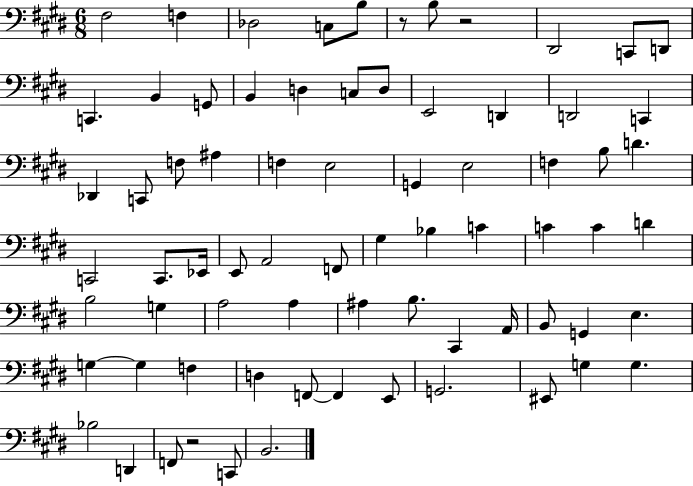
X:1
T:
M:6/8
L:1/8
K:E clef=bass
F,4 =F,2 | _D,4 =C, B, | z B, z4 | D,,4 =C,, =D,, |
=C,,3 B,,2 =G,, | B,,2 =D,2 =C, =D, | E,,4 =D,,2 | =D,,4 =C,,2 |
_D,,2 =C,, =F, ^A,2 | =F,2 E,4 | =G,,2 E,4 | =F,2 B, =D3 |
=C,,4 =C,,3/2 _E,,/2 | E,, A,,4 =F,, | G,2 _B,2 =C2 | =C2 =C2 =D2 |
B,4 =G,2 | A,4 A,2 | ^A,2 B,3/2 C,,2 =A,,/2 | B,, =G,,2 E,3 |
=G,2- =G,2 =F,2 | =D,2 =F,,- =F,,2 E,, | =G,,6 | ^E,, =G,2 =G,3 |
_B,4 =D,,2 | =F,, z4 =C,, | B,,6 |]